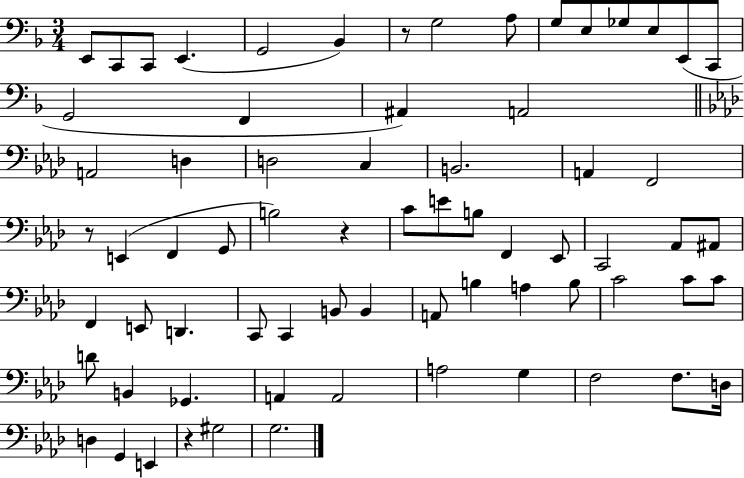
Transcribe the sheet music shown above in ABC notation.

X:1
T:
M:3/4
L:1/8
K:F clef=bass
E,, C,, C,, (E,,3 | G,,4 B,,2) | z G,4 A, | G, E, _G, E, (E,, C,, |
G,,4 F,,2 | ^A,,2) =A,,4 ||
K:Fm clef=bass
=A,,4 =D,2 | =D,4 C,2 | =B,,6 | =A,,2 F,,4 |
z (=E,,2 F,,2 G,, | =B,4) z2 | C =E =B, F,,2 _E,, | C,,4 A,, ^A,, |
F,,2 =E,, =D,,3 | C,, C,,2 =B,, =B,,2 | =A,, =B,2 =A,2 =B, | C4 C C |
=D =B,,2 _G,,3 | =A,,2 =A,,4 | =A,4 G,2 | F,4 F,3/2 =D,/2 |
=D,2 G,,2 =E,,2 | z2 ^G,4 | G,6 |]